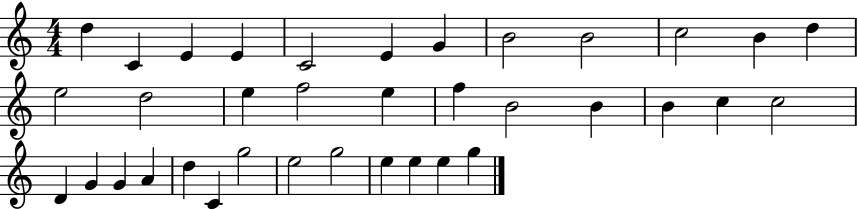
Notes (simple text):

D5/q C4/q E4/q E4/q C4/h E4/q G4/q B4/h B4/h C5/h B4/q D5/q E5/h D5/h E5/q F5/h E5/q F5/q B4/h B4/q B4/q C5/q C5/h D4/q G4/q G4/q A4/q D5/q C4/q G5/h E5/h G5/h E5/q E5/q E5/q G5/q